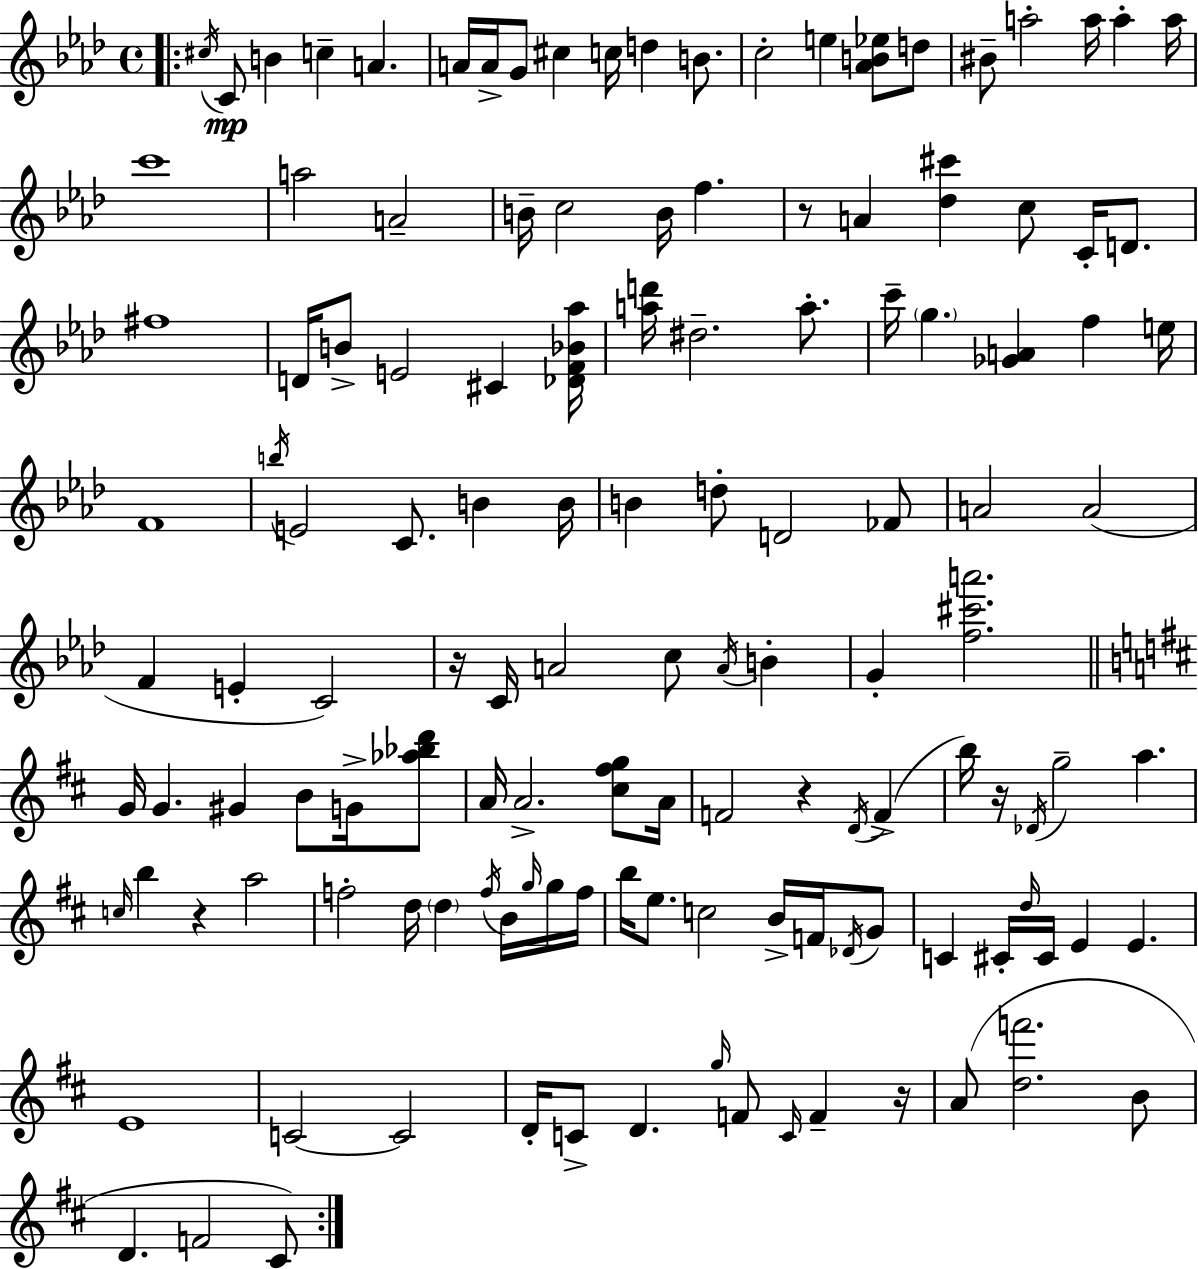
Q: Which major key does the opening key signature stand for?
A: Ab major